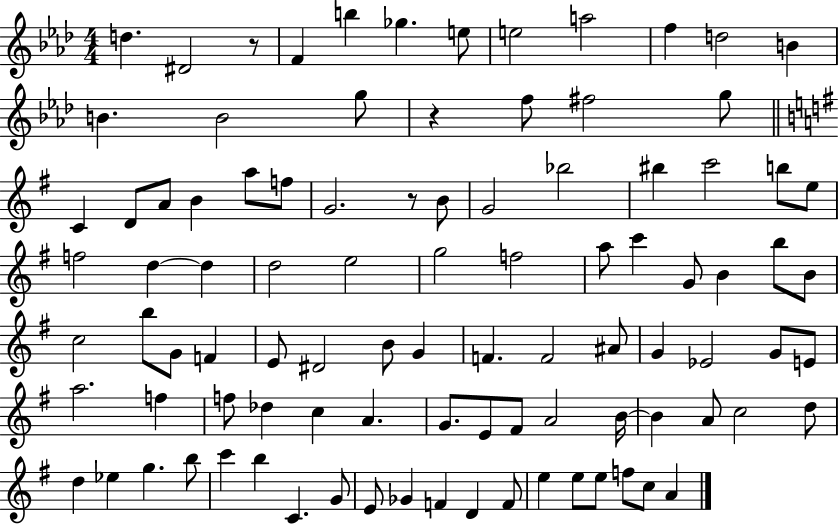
D5/q. D#4/h R/e F4/q B5/q Gb5/q. E5/e E5/h A5/h F5/q D5/h B4/q B4/q. B4/h G5/e R/q F5/e F#5/h G5/e C4/q D4/e A4/e B4/q A5/e F5/e G4/h. R/e B4/e G4/h Bb5/h B#5/q C6/h B5/e E5/e F5/h D5/q D5/q D5/h E5/h G5/h F5/h A5/e C6/q G4/e B4/q B5/e B4/e C5/h B5/e G4/e F4/q E4/e D#4/h B4/e G4/q F4/q. F4/h A#4/e G4/q Eb4/h G4/e E4/e A5/h. F5/q F5/e Db5/q C5/q A4/q. G4/e. E4/e F#4/e A4/h B4/s B4/q A4/e C5/h D5/e D5/q Eb5/q G5/q. B5/e C6/q B5/q C4/q. G4/e E4/e Gb4/q F4/q D4/q F4/e E5/q E5/e E5/e F5/e C5/e A4/q